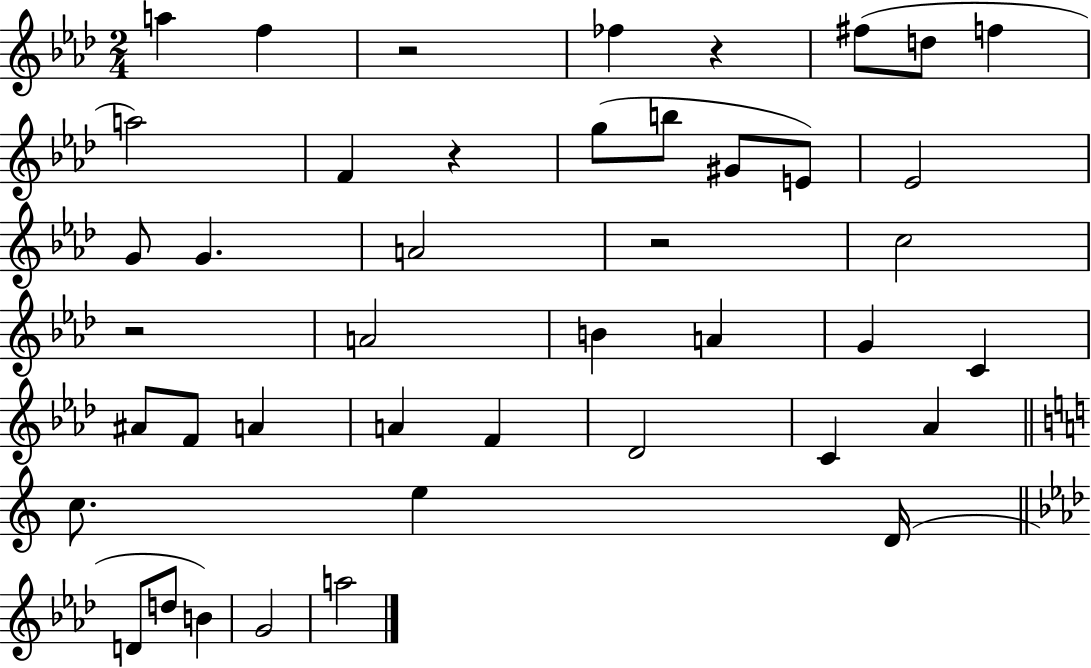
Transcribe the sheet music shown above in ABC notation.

X:1
T:
M:2/4
L:1/8
K:Ab
=a2 f2 | z4 | _f2 z2 | (^f =d =f2 |
=a4) | F2 z2 | (g =b ^G =E) | E4 |
G G3 | =A4 | z4 | c4 |
z4 | =A4 | =B2 =A2 | G2 C2 |
^A F =A2 | =A2 F2 | D4 | C2 A2 ||
K:Am
c3/2 e2 (D/2 ||
K:Ab
=D =d =B2) | G4 | =a4 |]